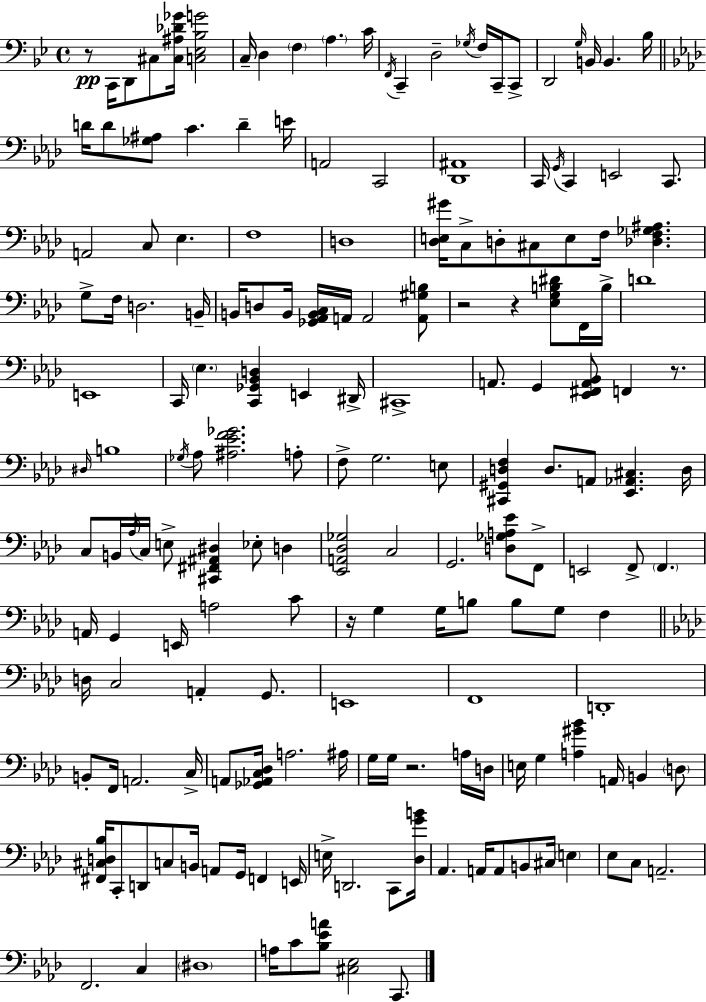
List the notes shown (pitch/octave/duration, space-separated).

R/e C2/s D2/e C#3/e [C#3,A#3,Db4,Gb4]/s [C3,Eb3,Bb3,G4]/h C3/s D3/q F3/q A3/q. C4/s {F2/s} C2/q D3/h {Gb3/s} F3/s C2/s C2/e D2/h {G3/s} B2/s B2/q. Bb3/s D4/s D4/e [Gb3,A#3]/e C4/q. D4/q E4/s A2/h C2/h [Db2,A#2]/w C2/s {G2/s} C2/q E2/h C2/e. A2/h C3/e Eb3/q. F3/w D3/w [Db3,E3,G#4]/s C3/e D3/e C#3/e E3/e F3/s [Db3,F3,Gb3,A#3]/q. G3/e F3/s D3/h. B2/s B2/s D3/e B2/s [Gb2,Ab2,B2,C3]/s A2/s A2/h [A2,G#3,B3]/e R/h R/q [Eb3,G3,B3,D#4]/e F2/s B3/s D4/w E2/w C2/s Eb3/q. [C2,Gb2,Bb2,D3]/q E2/q D#2/s C#2/w A2/e. G2/q [Eb2,F#2,A2,Bb2]/e F2/q R/e. {D#3/s} B3/w {Gb3/s} Ab3/e [A#3,Eb4,F4,Gb4]/h. A3/e F3/e G3/h. E3/e [C#2,G#2,D3,F3]/q D3/e. A2/e [Eb2,Ab2,C#3]/q. D3/s C3/e B2/s {Ab3/s} C3/s E3/e [C#2,F#2,A#2,D#3]/q Eb3/e D3/q [Eb2,A2,Db3,Gb3]/h C3/h G2/h. [D3,Gb3,A3,Eb4]/e F2/e E2/h F2/e F2/q. A2/s G2/q E2/s A3/h C4/e R/s G3/q G3/s B3/e B3/e G3/e F3/q D3/s C3/h A2/q G2/e. E2/w F2/w D2/w B2/e F2/s A2/h. C3/s A2/e [Gb2,Ab2,C3,Db3]/s A3/h. A#3/s G3/s G3/s R/h. A3/s D3/s E3/s G3/q [A3,G#4,Bb4]/q A2/s B2/q D3/e [F#2,C#3,D3,Bb3]/s C2/e D2/e C3/e B2/s A2/e G2/s F2/q E2/s E3/s D2/h. C2/e [Db3,G4,B4]/s Ab2/q. A2/s A2/e B2/e C#3/s E3/q Eb3/e C3/e A2/h. F2/h. C3/q D#3/w A3/s C4/e [Bb3,Eb4,A4]/e [C#3,Eb3]/h C2/e.